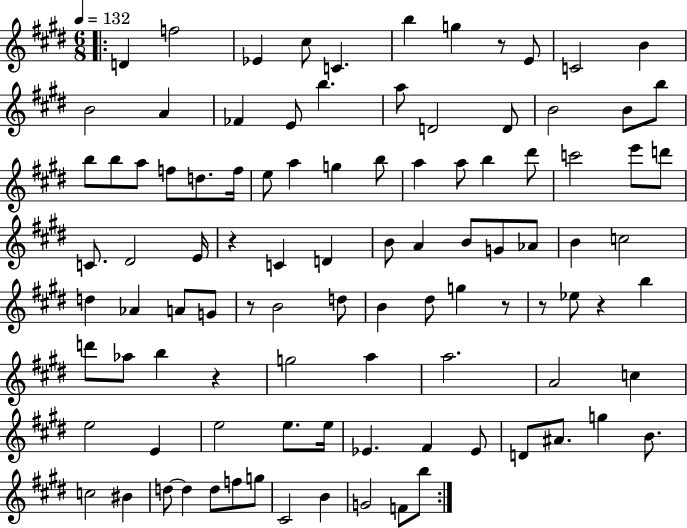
X:1
T:
M:6/8
L:1/8
Q:1/4=132
K:E
|: =D2 =f4 | _E2 c =C3 | b2 =g2 z E | =C4 B2 |
B4 A2 | _F2 E b3 | a =D4 =D | B4 B b |
b b a =f =d3/2 =f/2 | e a2 =g2 b | a2 a b2 d' | =c'4 e' =d' |
=C3/2 D4 E/2 | z2 =C2 =D2 | B A2 B =G _A | B2 =c4 |
=d2 _A2 =A =G | z B4 =d | B2 d =g2 z | z _e z2 b2 |
=d' _a b2 z2 | =g4 a2 | a6 | A4 =c2 |
e4 E2 | e4 e3/2 e/2 | _E3 F2 _E | =D ^A3/2 =g2 B3/2 |
=c4 ^B2 | =d- =d2 =d =f =g | C4 B2 | =G4 =F b :|